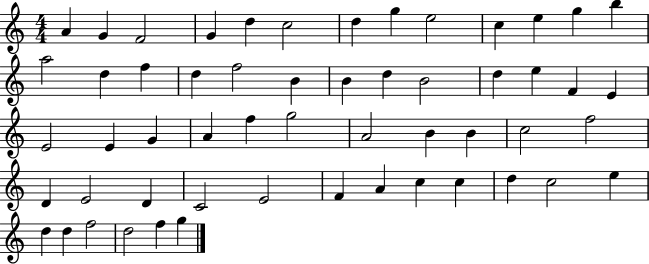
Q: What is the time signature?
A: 4/4